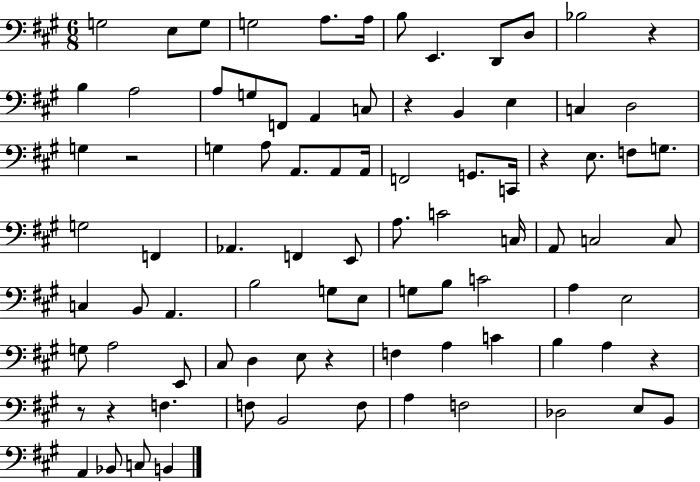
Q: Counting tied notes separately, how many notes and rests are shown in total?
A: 88